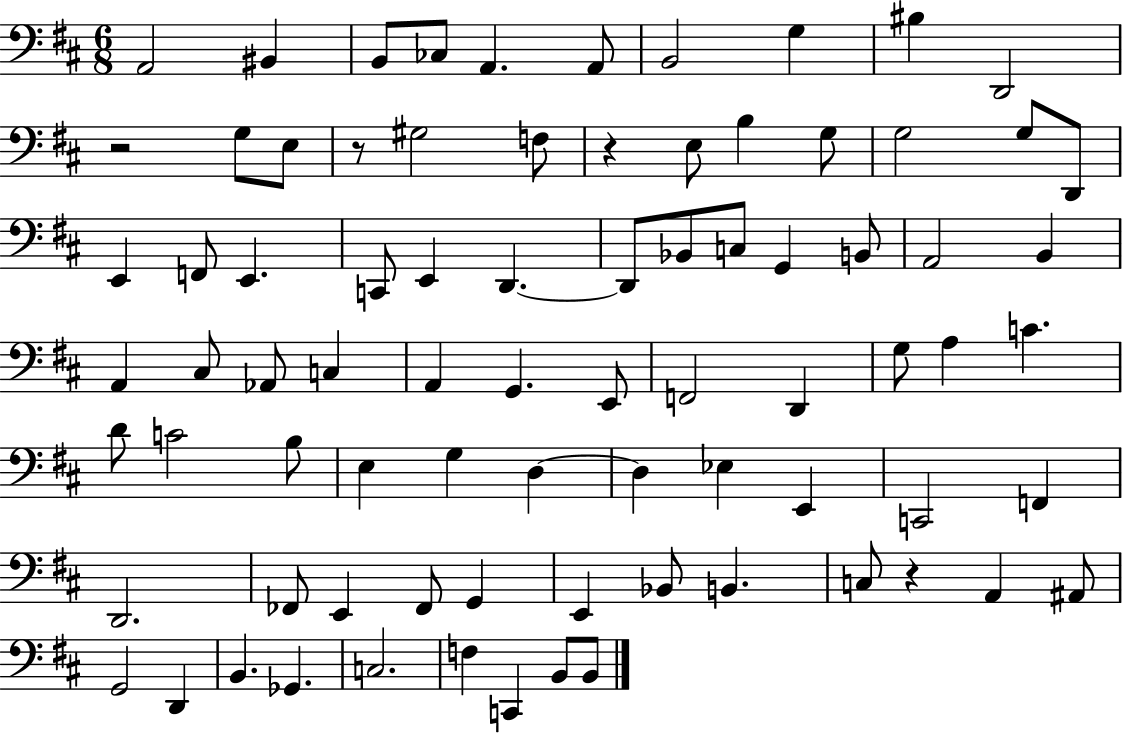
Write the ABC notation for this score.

X:1
T:
M:6/8
L:1/8
K:D clef=bass
A,,4 ^B,,2 | B,, _C, A,,3 A,, | B,,4 G,2 | ^B,2 D,,4 |
z4 G, E, | z ^G,4 =F, | z2 E, B,2 G, | G,4 G, D,, |
E,,2 =F,, E,,3 | =C,, E,,2 D,,3- | D,, _B,, =C, G,,2 =B,, | A,,4 B,,2 |
A,,2 C, _A,, =C,2 | A,,2 G,,3 E,, | =F,,4 D,,2 | G, A,2 =C3 |
D =C4 B, | E,2 G,2 D,2- | D,2 _E,2 =E,,2 | =C,,4 =F,,2 |
D,,6 | _F,, E,,2 _F,, G,,2 | E,,2 _B,, =B,,3 | =C, z2 A,,2 ^A,, |
G,,4 D,,2 | B,,3 _G,,3 | =C,6 | =F,2 =C,,2 B,, B,, |]